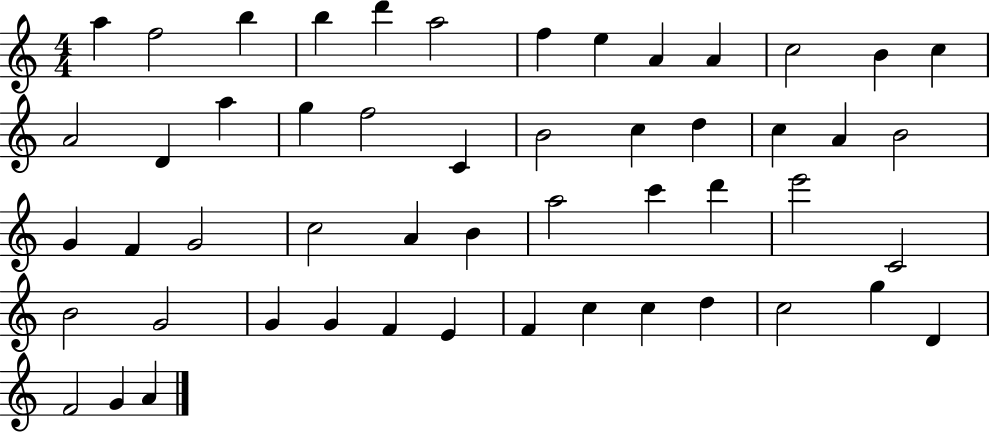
X:1
T:
M:4/4
L:1/8
K:C
a2 f4 b2 | b2 d'2 a4 | f2 e2 A2 A2 | c4 B2 c2 |
A4 D2 a2 | g2 f4 C2 | B4 c2 d2 | c2 A2 B4 |
G2 F2 G4 | c4 A2 B2 | a4 c'2 d'2 | e'4 C4 |
B4 G4 | G2 G2 F2 E2 | F2 c2 c2 d2 | c4 g2 D2 |
F4 G2 A2 |]